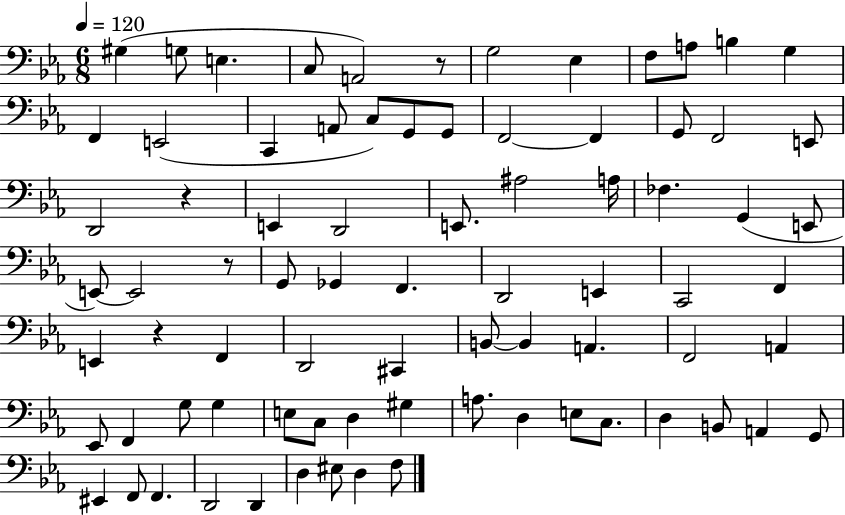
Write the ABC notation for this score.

X:1
T:
M:6/8
L:1/8
Q:1/4=120
K:Eb clef=bass
(^G,2 =G, =E,3 | C, =A,,4) z | G,4 E,2 | F, =A, =B,2 G,2 |
F,,2 (=E,,4 | C,,2 =A,, C,) G,, G,, | F,,4- F,,2 | G,, F,,4 =E,, |
D,,4 z2 | =E,,2 D,,4 | =E,,3/2 ^A,4 =A,/2 | _F,3 (G,,2 =E,, |
=E,,-) =E,,4 z | G,, _G,,2 F,,3 | D,,4 =E,,2 | C,,4 F,,2 |
=E,,2 z2 F,,2 | D,,4 ^C,,2 | =B,,- =B,,2 =A,,3 | F,,4 =A,,2 |
E,, F,,2 G, G,2 | =E, C, D,2 ^G,2 | =A,3/2 D,2 =E, C,3/2 | D,2 =B,, =A,,2 G,, |
^E,,2 F,, F,,3 | D,,4 D,,2 | D,2 ^E, D,2 F, |]